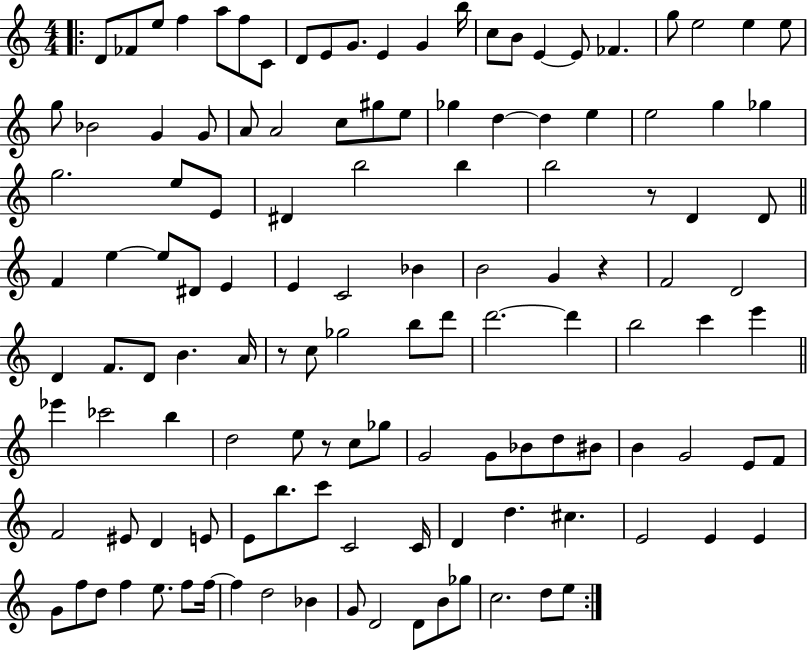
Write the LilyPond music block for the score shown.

{
  \clef treble
  \numericTimeSignature
  \time 4/4
  \key c \major
  \repeat volta 2 { \bar ".|:" d'8 fes'8 e''8 f''4 a''8 f''8 c'8 | d'8 e'8 g'8. e'4 g'4 b''16 | c''8 b'8 e'4~ e'8 fes'4. | g''8 e''2 e''4 e''8 | \break g''8 bes'2 g'4 g'8 | a'8 a'2 c''8 gis''8 e''8 | ges''4 d''4~ d''4 e''4 | e''2 g''4 ges''4 | \break g''2. e''8 e'8 | dis'4 b''2 b''4 | b''2 r8 d'4 d'8 | \bar "||" \break \key c \major f'4 e''4~ e''8 dis'8 e'4 | e'4 c'2 bes'4 | b'2 g'4 r4 | f'2 d'2 | \break d'4 f'8. d'8 b'4. a'16 | r8 c''8 ges''2 b''8 d'''8 | d'''2.~ d'''4 | b''2 c'''4 e'''4 | \break \bar "||" \break \key c \major ees'''4 ces'''2 b''4 | d''2 e''8 r8 c''8 ges''8 | g'2 g'8 bes'8 d''8 bis'8 | b'4 g'2 e'8 f'8 | \break f'2 eis'8 d'4 e'8 | e'8 b''8. c'''8 c'2 c'16 | d'4 d''4. cis''4. | e'2 e'4 e'4 | \break g'8 f''8 d''8 f''4 e''8. f''8 f''16~ | f''4 d''2 bes'4 | g'8 d'2 d'8 b'8 ges''8 | c''2. d''8 e''8 | \break }
}